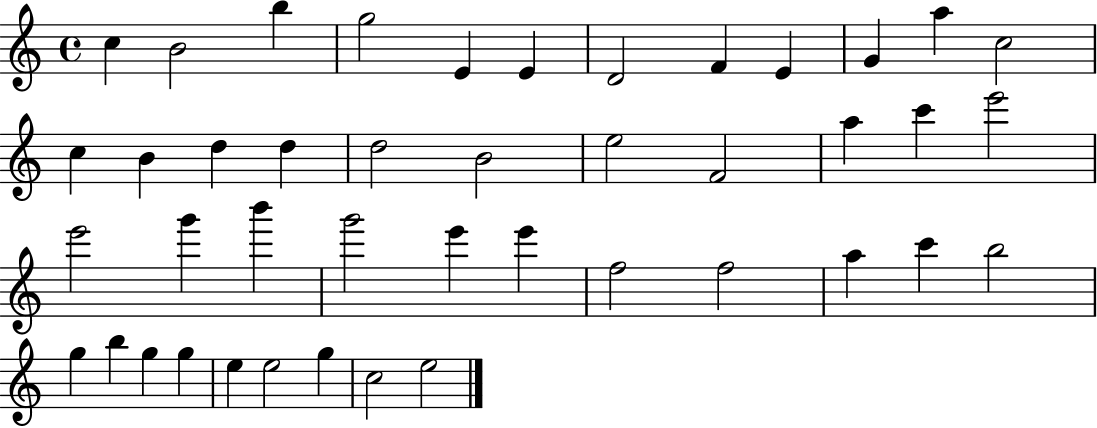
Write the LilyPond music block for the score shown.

{
  \clef treble
  \time 4/4
  \defaultTimeSignature
  \key c \major
  c''4 b'2 b''4 | g''2 e'4 e'4 | d'2 f'4 e'4 | g'4 a''4 c''2 | \break c''4 b'4 d''4 d''4 | d''2 b'2 | e''2 f'2 | a''4 c'''4 e'''2 | \break e'''2 g'''4 b'''4 | g'''2 e'''4 e'''4 | f''2 f''2 | a''4 c'''4 b''2 | \break g''4 b''4 g''4 g''4 | e''4 e''2 g''4 | c''2 e''2 | \bar "|."
}